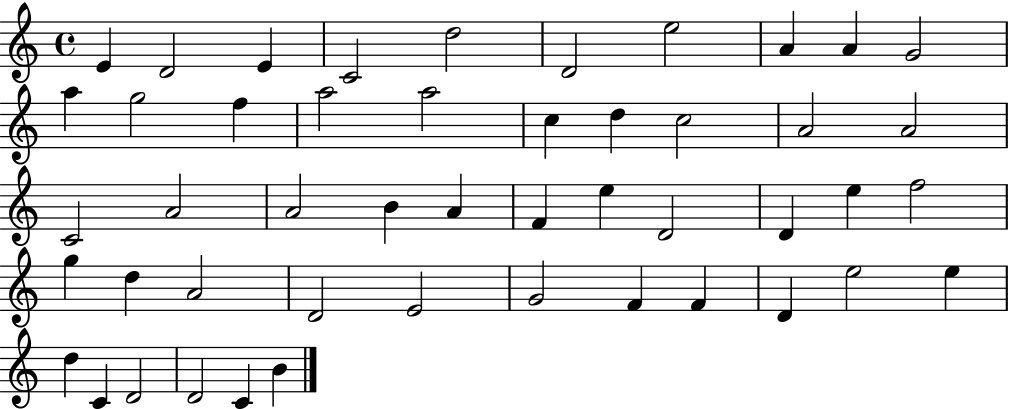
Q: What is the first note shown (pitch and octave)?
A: E4